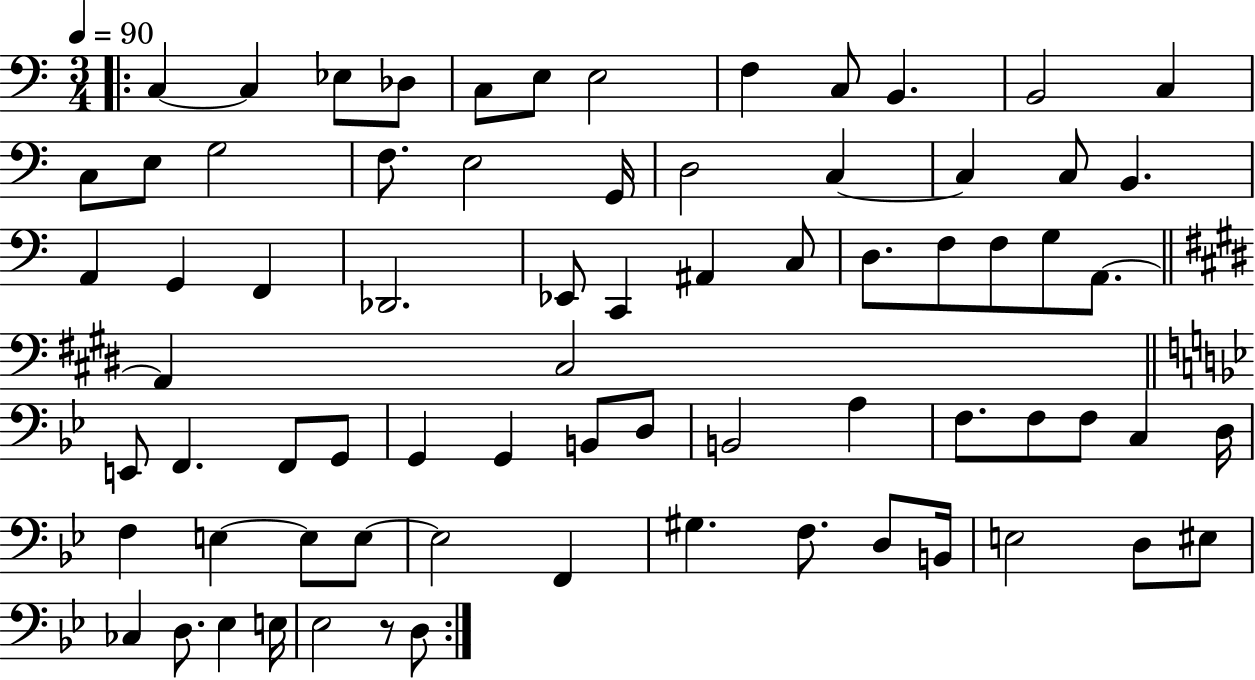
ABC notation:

X:1
T:
M:3/4
L:1/8
Q:1/4=90
K:C clef=bass
|: C,2- C,2 _E, _D, | C, E, E,4 | F,2 C, B,,3 | B,,4 C,2 |
C, E, G,4 | F,3/2 E,4 G,,/2 | D,4 C,2- | C,2 C, B,,3 |
A,,2 G,,2 F,,2 | _D,,6 | _E,, C,,2 ^A,,2 C, | D,3/2 F, F, G, A,,3/2- ||
K:E clef=bass
A,,2 C,4 ||
K:Gm clef=bass
=E,, F,,3 F,, G,, | G,,2 G,,2 =B,, D, | =B,,4 A,2 | F,3/2 F, F, C,2 D,/2 |
F,2 =E,2- =E, =E,- | =E,4 F,,2 | ^G,3 F,3/2 D, =B,,/2 | =E,4 D, ^E, |
_C,2 D,3/2 E,2 =E,/2 | E,4 z D, :|